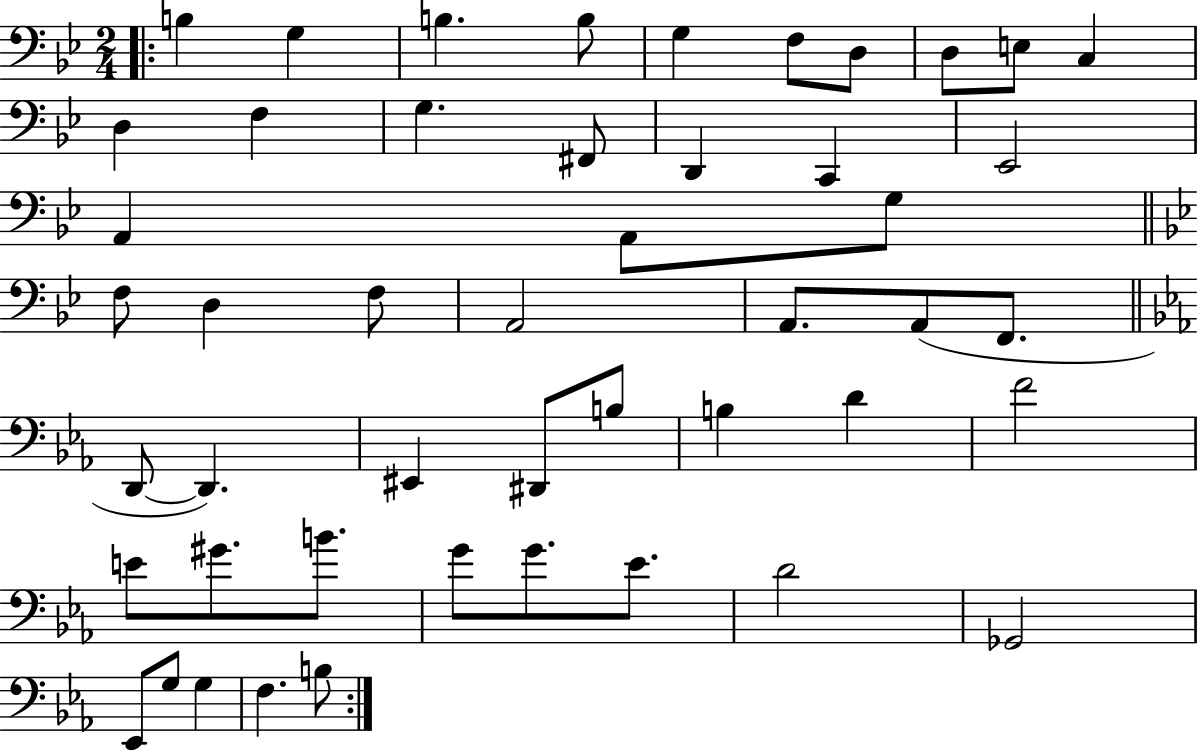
B3/q G3/q B3/q. B3/e G3/q F3/e D3/e D3/e E3/e C3/q D3/q F3/q G3/q. F#2/e D2/q C2/q Eb2/h A2/q A2/e G3/e F3/e D3/q F3/e A2/h A2/e. A2/e F2/e. D2/e D2/q. E#2/q D#2/e B3/e B3/q D4/q F4/h E4/e G#4/e. B4/e. G4/e G4/e. Eb4/e. D4/h Gb2/h Eb2/e G3/e G3/q F3/q. B3/e